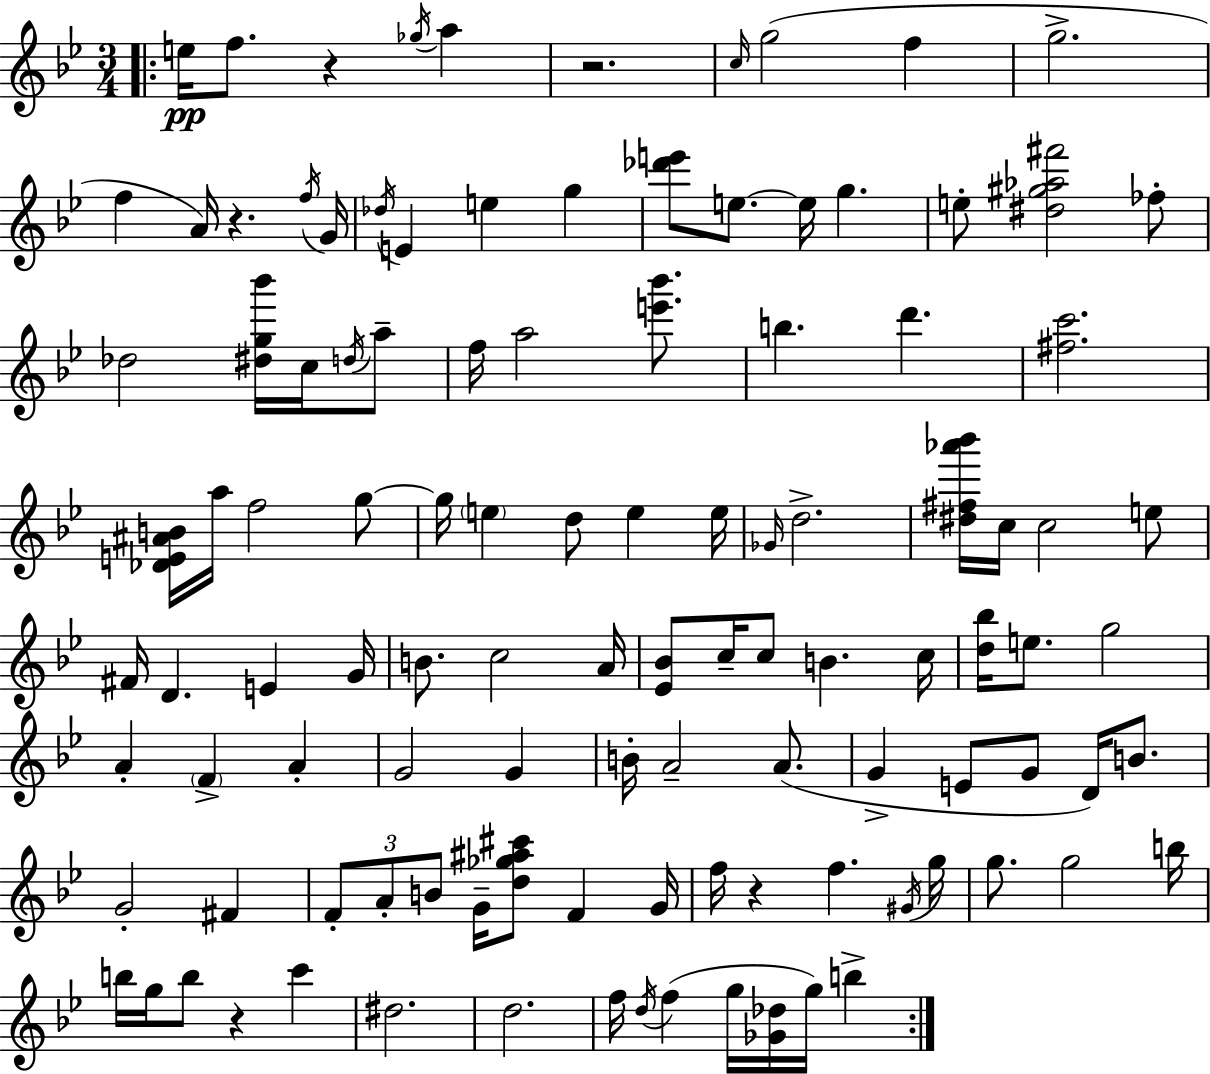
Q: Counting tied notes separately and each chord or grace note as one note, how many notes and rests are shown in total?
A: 111